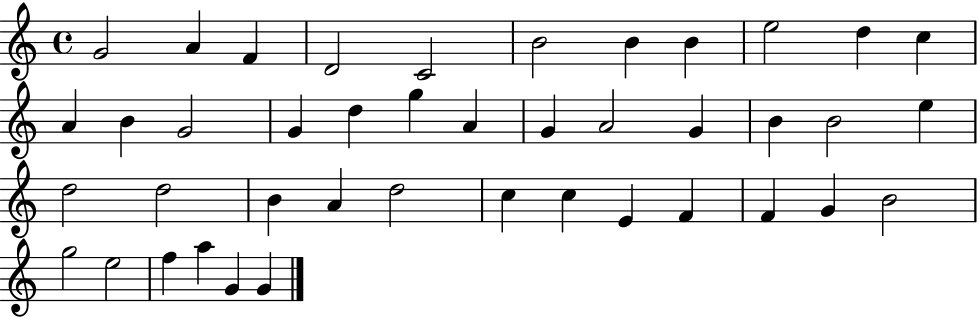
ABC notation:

X:1
T:
M:C
L:1/8
K:C
G4 A2 F2 | D4 C4 | B4 B2 B2 | e4 d2 c2 |
A2 B2 G4 | G2 d2 g2 A2 | G2 A4 G2 | B2 B4 e2 |
d4 d4 | B2 A2 d4 | c2 c2 E2 F2 | F2 G2 B4 |
g4 e4 | f2 a2 G2 G2 |]